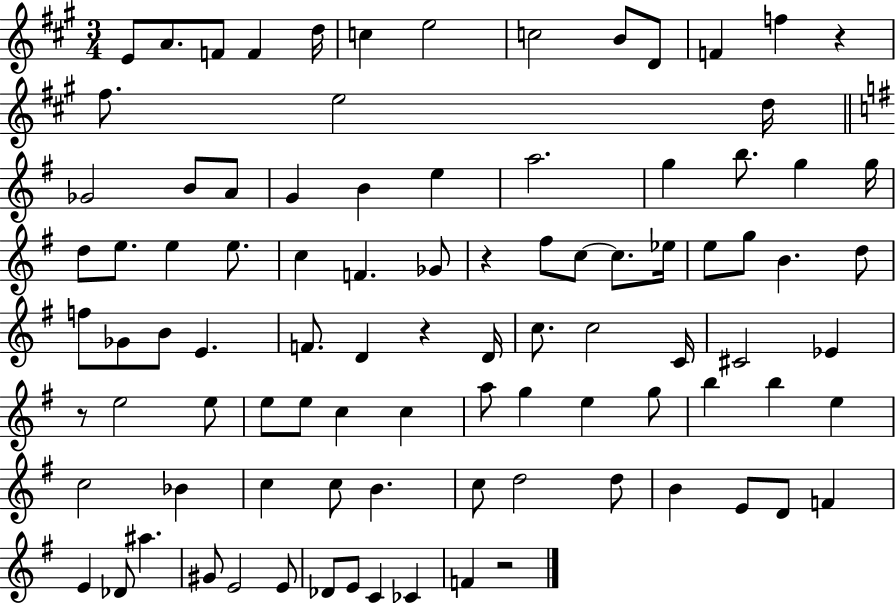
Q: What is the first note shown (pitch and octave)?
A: E4